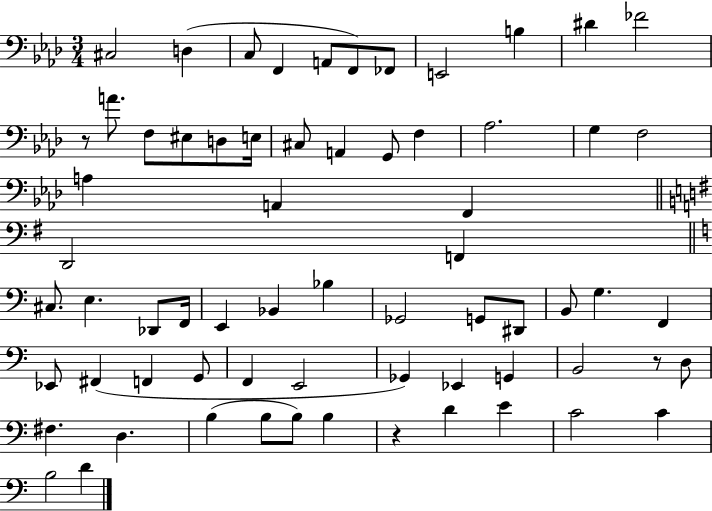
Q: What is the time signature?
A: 3/4